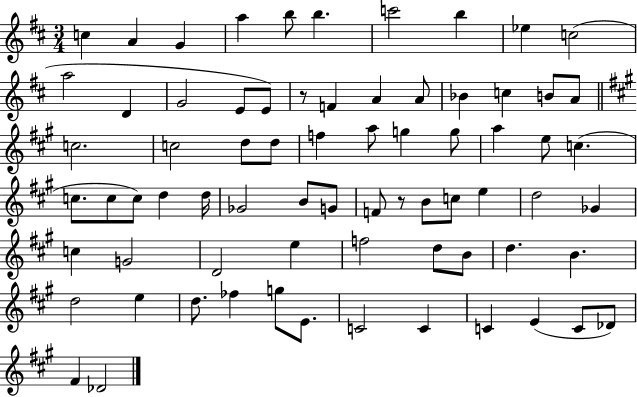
C5/q A4/q G4/q A5/q B5/e B5/q. C6/h B5/q Eb5/q C5/h A5/h D4/q G4/h E4/e E4/e R/e F4/q A4/q A4/e Bb4/q C5/q B4/e A4/e C5/h. C5/h D5/e D5/e F5/q A5/e G5/q G5/e A5/q E5/e C5/q. C5/e. C5/e C5/e D5/q D5/s Gb4/h B4/e G4/e F4/e R/e B4/e C5/e E5/q D5/h Gb4/q C5/q G4/h D4/h E5/q F5/h D5/e B4/e D5/q. B4/q. D5/h E5/q D5/e. Fb5/q G5/e E4/e. C4/h C4/q C4/q E4/q C4/e Db4/e F#4/q Db4/h